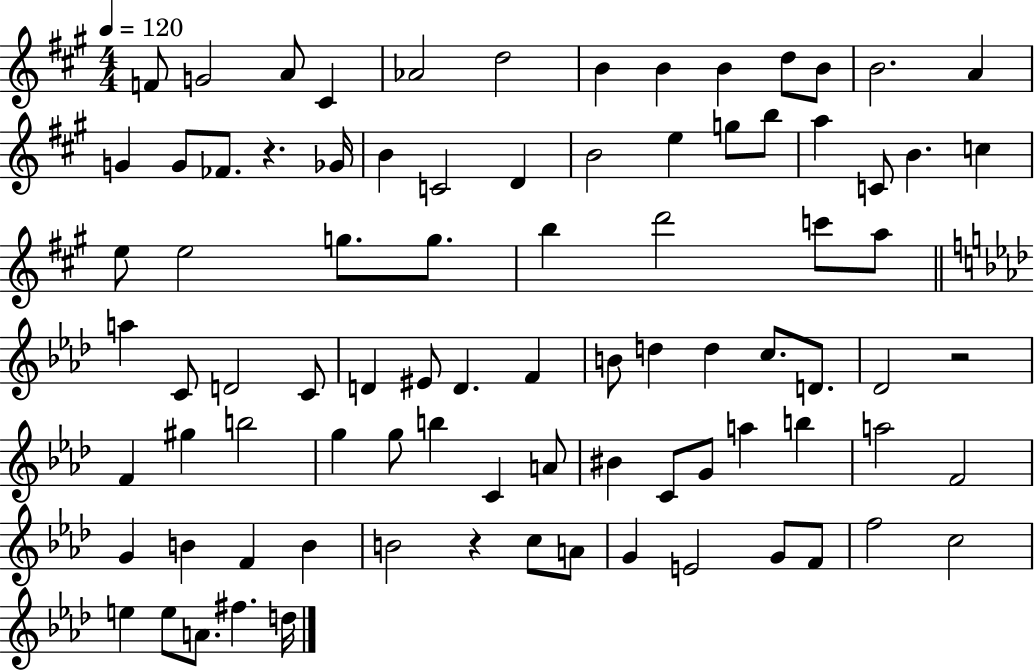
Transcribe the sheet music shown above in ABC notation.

X:1
T:
M:4/4
L:1/8
Q:1/4=120
K:A
=F =G4 A C2 | _A4 d4 | B2 B2 B2 d B | B6 A2 |
=G2 =G _F3/2 z3 _G/2 | B2 =C4 D2 | B4 e2 =g b | a2 =C B3 =c2 |
e e4 =g3/2 =g3/2 | b2 d'4 =c' a ||
K:Ab
=a2 C =D4 C | =D2 ^E =D3 F2 | =B =d2 =d2 c3/2 =D3/2 | D4 z4 |
F2 ^g2 =b4 | g2 g =b2 C2 =A | ^B2 C G =a2 =b2 | =a4 F4 |
G2 =B2 F2 =B2 | =B4 z2 c =A | G2 =E4 G F | f4 c4 |
=e2 =e =A3/2 ^f3 =d/2 |]